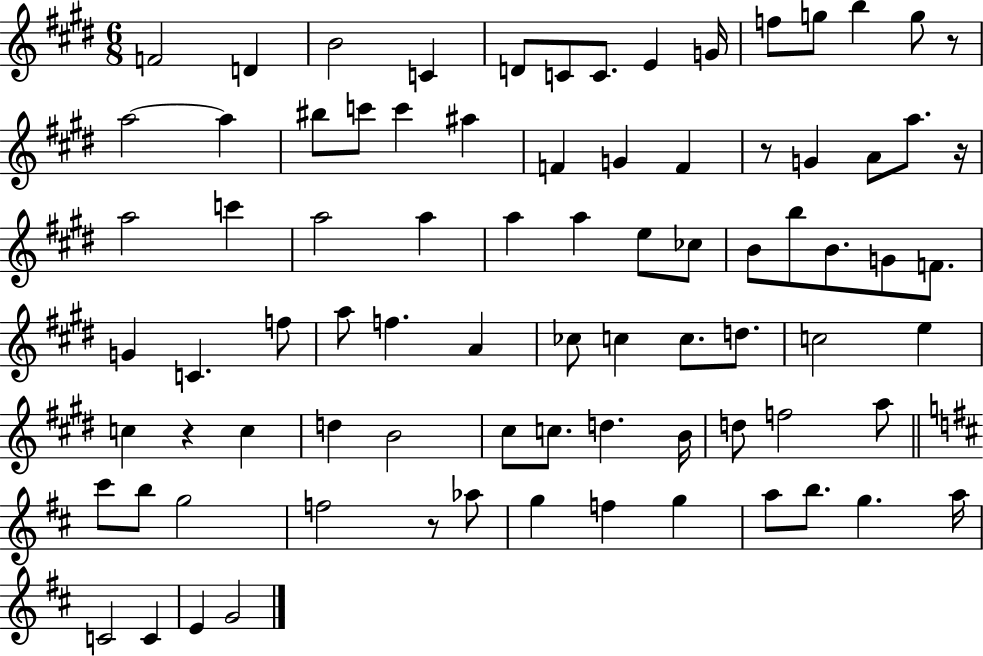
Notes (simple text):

F4/h D4/q B4/h C4/q D4/e C4/e C4/e. E4/q G4/s F5/e G5/e B5/q G5/e R/e A5/h A5/q B#5/e C6/e C6/q A#5/q F4/q G4/q F4/q R/e G4/q A4/e A5/e. R/s A5/h C6/q A5/h A5/q A5/q A5/q E5/e Cb5/e B4/e B5/e B4/e. G4/e F4/e. G4/q C4/q. F5/e A5/e F5/q. A4/q Cb5/e C5/q C5/e. D5/e. C5/h E5/q C5/q R/q C5/q D5/q B4/h C#5/e C5/e. D5/q. B4/s D5/e F5/h A5/e C#6/e B5/e G5/h F5/h R/e Ab5/e G5/q F5/q G5/q A5/e B5/e. G5/q. A5/s C4/h C4/q E4/q G4/h